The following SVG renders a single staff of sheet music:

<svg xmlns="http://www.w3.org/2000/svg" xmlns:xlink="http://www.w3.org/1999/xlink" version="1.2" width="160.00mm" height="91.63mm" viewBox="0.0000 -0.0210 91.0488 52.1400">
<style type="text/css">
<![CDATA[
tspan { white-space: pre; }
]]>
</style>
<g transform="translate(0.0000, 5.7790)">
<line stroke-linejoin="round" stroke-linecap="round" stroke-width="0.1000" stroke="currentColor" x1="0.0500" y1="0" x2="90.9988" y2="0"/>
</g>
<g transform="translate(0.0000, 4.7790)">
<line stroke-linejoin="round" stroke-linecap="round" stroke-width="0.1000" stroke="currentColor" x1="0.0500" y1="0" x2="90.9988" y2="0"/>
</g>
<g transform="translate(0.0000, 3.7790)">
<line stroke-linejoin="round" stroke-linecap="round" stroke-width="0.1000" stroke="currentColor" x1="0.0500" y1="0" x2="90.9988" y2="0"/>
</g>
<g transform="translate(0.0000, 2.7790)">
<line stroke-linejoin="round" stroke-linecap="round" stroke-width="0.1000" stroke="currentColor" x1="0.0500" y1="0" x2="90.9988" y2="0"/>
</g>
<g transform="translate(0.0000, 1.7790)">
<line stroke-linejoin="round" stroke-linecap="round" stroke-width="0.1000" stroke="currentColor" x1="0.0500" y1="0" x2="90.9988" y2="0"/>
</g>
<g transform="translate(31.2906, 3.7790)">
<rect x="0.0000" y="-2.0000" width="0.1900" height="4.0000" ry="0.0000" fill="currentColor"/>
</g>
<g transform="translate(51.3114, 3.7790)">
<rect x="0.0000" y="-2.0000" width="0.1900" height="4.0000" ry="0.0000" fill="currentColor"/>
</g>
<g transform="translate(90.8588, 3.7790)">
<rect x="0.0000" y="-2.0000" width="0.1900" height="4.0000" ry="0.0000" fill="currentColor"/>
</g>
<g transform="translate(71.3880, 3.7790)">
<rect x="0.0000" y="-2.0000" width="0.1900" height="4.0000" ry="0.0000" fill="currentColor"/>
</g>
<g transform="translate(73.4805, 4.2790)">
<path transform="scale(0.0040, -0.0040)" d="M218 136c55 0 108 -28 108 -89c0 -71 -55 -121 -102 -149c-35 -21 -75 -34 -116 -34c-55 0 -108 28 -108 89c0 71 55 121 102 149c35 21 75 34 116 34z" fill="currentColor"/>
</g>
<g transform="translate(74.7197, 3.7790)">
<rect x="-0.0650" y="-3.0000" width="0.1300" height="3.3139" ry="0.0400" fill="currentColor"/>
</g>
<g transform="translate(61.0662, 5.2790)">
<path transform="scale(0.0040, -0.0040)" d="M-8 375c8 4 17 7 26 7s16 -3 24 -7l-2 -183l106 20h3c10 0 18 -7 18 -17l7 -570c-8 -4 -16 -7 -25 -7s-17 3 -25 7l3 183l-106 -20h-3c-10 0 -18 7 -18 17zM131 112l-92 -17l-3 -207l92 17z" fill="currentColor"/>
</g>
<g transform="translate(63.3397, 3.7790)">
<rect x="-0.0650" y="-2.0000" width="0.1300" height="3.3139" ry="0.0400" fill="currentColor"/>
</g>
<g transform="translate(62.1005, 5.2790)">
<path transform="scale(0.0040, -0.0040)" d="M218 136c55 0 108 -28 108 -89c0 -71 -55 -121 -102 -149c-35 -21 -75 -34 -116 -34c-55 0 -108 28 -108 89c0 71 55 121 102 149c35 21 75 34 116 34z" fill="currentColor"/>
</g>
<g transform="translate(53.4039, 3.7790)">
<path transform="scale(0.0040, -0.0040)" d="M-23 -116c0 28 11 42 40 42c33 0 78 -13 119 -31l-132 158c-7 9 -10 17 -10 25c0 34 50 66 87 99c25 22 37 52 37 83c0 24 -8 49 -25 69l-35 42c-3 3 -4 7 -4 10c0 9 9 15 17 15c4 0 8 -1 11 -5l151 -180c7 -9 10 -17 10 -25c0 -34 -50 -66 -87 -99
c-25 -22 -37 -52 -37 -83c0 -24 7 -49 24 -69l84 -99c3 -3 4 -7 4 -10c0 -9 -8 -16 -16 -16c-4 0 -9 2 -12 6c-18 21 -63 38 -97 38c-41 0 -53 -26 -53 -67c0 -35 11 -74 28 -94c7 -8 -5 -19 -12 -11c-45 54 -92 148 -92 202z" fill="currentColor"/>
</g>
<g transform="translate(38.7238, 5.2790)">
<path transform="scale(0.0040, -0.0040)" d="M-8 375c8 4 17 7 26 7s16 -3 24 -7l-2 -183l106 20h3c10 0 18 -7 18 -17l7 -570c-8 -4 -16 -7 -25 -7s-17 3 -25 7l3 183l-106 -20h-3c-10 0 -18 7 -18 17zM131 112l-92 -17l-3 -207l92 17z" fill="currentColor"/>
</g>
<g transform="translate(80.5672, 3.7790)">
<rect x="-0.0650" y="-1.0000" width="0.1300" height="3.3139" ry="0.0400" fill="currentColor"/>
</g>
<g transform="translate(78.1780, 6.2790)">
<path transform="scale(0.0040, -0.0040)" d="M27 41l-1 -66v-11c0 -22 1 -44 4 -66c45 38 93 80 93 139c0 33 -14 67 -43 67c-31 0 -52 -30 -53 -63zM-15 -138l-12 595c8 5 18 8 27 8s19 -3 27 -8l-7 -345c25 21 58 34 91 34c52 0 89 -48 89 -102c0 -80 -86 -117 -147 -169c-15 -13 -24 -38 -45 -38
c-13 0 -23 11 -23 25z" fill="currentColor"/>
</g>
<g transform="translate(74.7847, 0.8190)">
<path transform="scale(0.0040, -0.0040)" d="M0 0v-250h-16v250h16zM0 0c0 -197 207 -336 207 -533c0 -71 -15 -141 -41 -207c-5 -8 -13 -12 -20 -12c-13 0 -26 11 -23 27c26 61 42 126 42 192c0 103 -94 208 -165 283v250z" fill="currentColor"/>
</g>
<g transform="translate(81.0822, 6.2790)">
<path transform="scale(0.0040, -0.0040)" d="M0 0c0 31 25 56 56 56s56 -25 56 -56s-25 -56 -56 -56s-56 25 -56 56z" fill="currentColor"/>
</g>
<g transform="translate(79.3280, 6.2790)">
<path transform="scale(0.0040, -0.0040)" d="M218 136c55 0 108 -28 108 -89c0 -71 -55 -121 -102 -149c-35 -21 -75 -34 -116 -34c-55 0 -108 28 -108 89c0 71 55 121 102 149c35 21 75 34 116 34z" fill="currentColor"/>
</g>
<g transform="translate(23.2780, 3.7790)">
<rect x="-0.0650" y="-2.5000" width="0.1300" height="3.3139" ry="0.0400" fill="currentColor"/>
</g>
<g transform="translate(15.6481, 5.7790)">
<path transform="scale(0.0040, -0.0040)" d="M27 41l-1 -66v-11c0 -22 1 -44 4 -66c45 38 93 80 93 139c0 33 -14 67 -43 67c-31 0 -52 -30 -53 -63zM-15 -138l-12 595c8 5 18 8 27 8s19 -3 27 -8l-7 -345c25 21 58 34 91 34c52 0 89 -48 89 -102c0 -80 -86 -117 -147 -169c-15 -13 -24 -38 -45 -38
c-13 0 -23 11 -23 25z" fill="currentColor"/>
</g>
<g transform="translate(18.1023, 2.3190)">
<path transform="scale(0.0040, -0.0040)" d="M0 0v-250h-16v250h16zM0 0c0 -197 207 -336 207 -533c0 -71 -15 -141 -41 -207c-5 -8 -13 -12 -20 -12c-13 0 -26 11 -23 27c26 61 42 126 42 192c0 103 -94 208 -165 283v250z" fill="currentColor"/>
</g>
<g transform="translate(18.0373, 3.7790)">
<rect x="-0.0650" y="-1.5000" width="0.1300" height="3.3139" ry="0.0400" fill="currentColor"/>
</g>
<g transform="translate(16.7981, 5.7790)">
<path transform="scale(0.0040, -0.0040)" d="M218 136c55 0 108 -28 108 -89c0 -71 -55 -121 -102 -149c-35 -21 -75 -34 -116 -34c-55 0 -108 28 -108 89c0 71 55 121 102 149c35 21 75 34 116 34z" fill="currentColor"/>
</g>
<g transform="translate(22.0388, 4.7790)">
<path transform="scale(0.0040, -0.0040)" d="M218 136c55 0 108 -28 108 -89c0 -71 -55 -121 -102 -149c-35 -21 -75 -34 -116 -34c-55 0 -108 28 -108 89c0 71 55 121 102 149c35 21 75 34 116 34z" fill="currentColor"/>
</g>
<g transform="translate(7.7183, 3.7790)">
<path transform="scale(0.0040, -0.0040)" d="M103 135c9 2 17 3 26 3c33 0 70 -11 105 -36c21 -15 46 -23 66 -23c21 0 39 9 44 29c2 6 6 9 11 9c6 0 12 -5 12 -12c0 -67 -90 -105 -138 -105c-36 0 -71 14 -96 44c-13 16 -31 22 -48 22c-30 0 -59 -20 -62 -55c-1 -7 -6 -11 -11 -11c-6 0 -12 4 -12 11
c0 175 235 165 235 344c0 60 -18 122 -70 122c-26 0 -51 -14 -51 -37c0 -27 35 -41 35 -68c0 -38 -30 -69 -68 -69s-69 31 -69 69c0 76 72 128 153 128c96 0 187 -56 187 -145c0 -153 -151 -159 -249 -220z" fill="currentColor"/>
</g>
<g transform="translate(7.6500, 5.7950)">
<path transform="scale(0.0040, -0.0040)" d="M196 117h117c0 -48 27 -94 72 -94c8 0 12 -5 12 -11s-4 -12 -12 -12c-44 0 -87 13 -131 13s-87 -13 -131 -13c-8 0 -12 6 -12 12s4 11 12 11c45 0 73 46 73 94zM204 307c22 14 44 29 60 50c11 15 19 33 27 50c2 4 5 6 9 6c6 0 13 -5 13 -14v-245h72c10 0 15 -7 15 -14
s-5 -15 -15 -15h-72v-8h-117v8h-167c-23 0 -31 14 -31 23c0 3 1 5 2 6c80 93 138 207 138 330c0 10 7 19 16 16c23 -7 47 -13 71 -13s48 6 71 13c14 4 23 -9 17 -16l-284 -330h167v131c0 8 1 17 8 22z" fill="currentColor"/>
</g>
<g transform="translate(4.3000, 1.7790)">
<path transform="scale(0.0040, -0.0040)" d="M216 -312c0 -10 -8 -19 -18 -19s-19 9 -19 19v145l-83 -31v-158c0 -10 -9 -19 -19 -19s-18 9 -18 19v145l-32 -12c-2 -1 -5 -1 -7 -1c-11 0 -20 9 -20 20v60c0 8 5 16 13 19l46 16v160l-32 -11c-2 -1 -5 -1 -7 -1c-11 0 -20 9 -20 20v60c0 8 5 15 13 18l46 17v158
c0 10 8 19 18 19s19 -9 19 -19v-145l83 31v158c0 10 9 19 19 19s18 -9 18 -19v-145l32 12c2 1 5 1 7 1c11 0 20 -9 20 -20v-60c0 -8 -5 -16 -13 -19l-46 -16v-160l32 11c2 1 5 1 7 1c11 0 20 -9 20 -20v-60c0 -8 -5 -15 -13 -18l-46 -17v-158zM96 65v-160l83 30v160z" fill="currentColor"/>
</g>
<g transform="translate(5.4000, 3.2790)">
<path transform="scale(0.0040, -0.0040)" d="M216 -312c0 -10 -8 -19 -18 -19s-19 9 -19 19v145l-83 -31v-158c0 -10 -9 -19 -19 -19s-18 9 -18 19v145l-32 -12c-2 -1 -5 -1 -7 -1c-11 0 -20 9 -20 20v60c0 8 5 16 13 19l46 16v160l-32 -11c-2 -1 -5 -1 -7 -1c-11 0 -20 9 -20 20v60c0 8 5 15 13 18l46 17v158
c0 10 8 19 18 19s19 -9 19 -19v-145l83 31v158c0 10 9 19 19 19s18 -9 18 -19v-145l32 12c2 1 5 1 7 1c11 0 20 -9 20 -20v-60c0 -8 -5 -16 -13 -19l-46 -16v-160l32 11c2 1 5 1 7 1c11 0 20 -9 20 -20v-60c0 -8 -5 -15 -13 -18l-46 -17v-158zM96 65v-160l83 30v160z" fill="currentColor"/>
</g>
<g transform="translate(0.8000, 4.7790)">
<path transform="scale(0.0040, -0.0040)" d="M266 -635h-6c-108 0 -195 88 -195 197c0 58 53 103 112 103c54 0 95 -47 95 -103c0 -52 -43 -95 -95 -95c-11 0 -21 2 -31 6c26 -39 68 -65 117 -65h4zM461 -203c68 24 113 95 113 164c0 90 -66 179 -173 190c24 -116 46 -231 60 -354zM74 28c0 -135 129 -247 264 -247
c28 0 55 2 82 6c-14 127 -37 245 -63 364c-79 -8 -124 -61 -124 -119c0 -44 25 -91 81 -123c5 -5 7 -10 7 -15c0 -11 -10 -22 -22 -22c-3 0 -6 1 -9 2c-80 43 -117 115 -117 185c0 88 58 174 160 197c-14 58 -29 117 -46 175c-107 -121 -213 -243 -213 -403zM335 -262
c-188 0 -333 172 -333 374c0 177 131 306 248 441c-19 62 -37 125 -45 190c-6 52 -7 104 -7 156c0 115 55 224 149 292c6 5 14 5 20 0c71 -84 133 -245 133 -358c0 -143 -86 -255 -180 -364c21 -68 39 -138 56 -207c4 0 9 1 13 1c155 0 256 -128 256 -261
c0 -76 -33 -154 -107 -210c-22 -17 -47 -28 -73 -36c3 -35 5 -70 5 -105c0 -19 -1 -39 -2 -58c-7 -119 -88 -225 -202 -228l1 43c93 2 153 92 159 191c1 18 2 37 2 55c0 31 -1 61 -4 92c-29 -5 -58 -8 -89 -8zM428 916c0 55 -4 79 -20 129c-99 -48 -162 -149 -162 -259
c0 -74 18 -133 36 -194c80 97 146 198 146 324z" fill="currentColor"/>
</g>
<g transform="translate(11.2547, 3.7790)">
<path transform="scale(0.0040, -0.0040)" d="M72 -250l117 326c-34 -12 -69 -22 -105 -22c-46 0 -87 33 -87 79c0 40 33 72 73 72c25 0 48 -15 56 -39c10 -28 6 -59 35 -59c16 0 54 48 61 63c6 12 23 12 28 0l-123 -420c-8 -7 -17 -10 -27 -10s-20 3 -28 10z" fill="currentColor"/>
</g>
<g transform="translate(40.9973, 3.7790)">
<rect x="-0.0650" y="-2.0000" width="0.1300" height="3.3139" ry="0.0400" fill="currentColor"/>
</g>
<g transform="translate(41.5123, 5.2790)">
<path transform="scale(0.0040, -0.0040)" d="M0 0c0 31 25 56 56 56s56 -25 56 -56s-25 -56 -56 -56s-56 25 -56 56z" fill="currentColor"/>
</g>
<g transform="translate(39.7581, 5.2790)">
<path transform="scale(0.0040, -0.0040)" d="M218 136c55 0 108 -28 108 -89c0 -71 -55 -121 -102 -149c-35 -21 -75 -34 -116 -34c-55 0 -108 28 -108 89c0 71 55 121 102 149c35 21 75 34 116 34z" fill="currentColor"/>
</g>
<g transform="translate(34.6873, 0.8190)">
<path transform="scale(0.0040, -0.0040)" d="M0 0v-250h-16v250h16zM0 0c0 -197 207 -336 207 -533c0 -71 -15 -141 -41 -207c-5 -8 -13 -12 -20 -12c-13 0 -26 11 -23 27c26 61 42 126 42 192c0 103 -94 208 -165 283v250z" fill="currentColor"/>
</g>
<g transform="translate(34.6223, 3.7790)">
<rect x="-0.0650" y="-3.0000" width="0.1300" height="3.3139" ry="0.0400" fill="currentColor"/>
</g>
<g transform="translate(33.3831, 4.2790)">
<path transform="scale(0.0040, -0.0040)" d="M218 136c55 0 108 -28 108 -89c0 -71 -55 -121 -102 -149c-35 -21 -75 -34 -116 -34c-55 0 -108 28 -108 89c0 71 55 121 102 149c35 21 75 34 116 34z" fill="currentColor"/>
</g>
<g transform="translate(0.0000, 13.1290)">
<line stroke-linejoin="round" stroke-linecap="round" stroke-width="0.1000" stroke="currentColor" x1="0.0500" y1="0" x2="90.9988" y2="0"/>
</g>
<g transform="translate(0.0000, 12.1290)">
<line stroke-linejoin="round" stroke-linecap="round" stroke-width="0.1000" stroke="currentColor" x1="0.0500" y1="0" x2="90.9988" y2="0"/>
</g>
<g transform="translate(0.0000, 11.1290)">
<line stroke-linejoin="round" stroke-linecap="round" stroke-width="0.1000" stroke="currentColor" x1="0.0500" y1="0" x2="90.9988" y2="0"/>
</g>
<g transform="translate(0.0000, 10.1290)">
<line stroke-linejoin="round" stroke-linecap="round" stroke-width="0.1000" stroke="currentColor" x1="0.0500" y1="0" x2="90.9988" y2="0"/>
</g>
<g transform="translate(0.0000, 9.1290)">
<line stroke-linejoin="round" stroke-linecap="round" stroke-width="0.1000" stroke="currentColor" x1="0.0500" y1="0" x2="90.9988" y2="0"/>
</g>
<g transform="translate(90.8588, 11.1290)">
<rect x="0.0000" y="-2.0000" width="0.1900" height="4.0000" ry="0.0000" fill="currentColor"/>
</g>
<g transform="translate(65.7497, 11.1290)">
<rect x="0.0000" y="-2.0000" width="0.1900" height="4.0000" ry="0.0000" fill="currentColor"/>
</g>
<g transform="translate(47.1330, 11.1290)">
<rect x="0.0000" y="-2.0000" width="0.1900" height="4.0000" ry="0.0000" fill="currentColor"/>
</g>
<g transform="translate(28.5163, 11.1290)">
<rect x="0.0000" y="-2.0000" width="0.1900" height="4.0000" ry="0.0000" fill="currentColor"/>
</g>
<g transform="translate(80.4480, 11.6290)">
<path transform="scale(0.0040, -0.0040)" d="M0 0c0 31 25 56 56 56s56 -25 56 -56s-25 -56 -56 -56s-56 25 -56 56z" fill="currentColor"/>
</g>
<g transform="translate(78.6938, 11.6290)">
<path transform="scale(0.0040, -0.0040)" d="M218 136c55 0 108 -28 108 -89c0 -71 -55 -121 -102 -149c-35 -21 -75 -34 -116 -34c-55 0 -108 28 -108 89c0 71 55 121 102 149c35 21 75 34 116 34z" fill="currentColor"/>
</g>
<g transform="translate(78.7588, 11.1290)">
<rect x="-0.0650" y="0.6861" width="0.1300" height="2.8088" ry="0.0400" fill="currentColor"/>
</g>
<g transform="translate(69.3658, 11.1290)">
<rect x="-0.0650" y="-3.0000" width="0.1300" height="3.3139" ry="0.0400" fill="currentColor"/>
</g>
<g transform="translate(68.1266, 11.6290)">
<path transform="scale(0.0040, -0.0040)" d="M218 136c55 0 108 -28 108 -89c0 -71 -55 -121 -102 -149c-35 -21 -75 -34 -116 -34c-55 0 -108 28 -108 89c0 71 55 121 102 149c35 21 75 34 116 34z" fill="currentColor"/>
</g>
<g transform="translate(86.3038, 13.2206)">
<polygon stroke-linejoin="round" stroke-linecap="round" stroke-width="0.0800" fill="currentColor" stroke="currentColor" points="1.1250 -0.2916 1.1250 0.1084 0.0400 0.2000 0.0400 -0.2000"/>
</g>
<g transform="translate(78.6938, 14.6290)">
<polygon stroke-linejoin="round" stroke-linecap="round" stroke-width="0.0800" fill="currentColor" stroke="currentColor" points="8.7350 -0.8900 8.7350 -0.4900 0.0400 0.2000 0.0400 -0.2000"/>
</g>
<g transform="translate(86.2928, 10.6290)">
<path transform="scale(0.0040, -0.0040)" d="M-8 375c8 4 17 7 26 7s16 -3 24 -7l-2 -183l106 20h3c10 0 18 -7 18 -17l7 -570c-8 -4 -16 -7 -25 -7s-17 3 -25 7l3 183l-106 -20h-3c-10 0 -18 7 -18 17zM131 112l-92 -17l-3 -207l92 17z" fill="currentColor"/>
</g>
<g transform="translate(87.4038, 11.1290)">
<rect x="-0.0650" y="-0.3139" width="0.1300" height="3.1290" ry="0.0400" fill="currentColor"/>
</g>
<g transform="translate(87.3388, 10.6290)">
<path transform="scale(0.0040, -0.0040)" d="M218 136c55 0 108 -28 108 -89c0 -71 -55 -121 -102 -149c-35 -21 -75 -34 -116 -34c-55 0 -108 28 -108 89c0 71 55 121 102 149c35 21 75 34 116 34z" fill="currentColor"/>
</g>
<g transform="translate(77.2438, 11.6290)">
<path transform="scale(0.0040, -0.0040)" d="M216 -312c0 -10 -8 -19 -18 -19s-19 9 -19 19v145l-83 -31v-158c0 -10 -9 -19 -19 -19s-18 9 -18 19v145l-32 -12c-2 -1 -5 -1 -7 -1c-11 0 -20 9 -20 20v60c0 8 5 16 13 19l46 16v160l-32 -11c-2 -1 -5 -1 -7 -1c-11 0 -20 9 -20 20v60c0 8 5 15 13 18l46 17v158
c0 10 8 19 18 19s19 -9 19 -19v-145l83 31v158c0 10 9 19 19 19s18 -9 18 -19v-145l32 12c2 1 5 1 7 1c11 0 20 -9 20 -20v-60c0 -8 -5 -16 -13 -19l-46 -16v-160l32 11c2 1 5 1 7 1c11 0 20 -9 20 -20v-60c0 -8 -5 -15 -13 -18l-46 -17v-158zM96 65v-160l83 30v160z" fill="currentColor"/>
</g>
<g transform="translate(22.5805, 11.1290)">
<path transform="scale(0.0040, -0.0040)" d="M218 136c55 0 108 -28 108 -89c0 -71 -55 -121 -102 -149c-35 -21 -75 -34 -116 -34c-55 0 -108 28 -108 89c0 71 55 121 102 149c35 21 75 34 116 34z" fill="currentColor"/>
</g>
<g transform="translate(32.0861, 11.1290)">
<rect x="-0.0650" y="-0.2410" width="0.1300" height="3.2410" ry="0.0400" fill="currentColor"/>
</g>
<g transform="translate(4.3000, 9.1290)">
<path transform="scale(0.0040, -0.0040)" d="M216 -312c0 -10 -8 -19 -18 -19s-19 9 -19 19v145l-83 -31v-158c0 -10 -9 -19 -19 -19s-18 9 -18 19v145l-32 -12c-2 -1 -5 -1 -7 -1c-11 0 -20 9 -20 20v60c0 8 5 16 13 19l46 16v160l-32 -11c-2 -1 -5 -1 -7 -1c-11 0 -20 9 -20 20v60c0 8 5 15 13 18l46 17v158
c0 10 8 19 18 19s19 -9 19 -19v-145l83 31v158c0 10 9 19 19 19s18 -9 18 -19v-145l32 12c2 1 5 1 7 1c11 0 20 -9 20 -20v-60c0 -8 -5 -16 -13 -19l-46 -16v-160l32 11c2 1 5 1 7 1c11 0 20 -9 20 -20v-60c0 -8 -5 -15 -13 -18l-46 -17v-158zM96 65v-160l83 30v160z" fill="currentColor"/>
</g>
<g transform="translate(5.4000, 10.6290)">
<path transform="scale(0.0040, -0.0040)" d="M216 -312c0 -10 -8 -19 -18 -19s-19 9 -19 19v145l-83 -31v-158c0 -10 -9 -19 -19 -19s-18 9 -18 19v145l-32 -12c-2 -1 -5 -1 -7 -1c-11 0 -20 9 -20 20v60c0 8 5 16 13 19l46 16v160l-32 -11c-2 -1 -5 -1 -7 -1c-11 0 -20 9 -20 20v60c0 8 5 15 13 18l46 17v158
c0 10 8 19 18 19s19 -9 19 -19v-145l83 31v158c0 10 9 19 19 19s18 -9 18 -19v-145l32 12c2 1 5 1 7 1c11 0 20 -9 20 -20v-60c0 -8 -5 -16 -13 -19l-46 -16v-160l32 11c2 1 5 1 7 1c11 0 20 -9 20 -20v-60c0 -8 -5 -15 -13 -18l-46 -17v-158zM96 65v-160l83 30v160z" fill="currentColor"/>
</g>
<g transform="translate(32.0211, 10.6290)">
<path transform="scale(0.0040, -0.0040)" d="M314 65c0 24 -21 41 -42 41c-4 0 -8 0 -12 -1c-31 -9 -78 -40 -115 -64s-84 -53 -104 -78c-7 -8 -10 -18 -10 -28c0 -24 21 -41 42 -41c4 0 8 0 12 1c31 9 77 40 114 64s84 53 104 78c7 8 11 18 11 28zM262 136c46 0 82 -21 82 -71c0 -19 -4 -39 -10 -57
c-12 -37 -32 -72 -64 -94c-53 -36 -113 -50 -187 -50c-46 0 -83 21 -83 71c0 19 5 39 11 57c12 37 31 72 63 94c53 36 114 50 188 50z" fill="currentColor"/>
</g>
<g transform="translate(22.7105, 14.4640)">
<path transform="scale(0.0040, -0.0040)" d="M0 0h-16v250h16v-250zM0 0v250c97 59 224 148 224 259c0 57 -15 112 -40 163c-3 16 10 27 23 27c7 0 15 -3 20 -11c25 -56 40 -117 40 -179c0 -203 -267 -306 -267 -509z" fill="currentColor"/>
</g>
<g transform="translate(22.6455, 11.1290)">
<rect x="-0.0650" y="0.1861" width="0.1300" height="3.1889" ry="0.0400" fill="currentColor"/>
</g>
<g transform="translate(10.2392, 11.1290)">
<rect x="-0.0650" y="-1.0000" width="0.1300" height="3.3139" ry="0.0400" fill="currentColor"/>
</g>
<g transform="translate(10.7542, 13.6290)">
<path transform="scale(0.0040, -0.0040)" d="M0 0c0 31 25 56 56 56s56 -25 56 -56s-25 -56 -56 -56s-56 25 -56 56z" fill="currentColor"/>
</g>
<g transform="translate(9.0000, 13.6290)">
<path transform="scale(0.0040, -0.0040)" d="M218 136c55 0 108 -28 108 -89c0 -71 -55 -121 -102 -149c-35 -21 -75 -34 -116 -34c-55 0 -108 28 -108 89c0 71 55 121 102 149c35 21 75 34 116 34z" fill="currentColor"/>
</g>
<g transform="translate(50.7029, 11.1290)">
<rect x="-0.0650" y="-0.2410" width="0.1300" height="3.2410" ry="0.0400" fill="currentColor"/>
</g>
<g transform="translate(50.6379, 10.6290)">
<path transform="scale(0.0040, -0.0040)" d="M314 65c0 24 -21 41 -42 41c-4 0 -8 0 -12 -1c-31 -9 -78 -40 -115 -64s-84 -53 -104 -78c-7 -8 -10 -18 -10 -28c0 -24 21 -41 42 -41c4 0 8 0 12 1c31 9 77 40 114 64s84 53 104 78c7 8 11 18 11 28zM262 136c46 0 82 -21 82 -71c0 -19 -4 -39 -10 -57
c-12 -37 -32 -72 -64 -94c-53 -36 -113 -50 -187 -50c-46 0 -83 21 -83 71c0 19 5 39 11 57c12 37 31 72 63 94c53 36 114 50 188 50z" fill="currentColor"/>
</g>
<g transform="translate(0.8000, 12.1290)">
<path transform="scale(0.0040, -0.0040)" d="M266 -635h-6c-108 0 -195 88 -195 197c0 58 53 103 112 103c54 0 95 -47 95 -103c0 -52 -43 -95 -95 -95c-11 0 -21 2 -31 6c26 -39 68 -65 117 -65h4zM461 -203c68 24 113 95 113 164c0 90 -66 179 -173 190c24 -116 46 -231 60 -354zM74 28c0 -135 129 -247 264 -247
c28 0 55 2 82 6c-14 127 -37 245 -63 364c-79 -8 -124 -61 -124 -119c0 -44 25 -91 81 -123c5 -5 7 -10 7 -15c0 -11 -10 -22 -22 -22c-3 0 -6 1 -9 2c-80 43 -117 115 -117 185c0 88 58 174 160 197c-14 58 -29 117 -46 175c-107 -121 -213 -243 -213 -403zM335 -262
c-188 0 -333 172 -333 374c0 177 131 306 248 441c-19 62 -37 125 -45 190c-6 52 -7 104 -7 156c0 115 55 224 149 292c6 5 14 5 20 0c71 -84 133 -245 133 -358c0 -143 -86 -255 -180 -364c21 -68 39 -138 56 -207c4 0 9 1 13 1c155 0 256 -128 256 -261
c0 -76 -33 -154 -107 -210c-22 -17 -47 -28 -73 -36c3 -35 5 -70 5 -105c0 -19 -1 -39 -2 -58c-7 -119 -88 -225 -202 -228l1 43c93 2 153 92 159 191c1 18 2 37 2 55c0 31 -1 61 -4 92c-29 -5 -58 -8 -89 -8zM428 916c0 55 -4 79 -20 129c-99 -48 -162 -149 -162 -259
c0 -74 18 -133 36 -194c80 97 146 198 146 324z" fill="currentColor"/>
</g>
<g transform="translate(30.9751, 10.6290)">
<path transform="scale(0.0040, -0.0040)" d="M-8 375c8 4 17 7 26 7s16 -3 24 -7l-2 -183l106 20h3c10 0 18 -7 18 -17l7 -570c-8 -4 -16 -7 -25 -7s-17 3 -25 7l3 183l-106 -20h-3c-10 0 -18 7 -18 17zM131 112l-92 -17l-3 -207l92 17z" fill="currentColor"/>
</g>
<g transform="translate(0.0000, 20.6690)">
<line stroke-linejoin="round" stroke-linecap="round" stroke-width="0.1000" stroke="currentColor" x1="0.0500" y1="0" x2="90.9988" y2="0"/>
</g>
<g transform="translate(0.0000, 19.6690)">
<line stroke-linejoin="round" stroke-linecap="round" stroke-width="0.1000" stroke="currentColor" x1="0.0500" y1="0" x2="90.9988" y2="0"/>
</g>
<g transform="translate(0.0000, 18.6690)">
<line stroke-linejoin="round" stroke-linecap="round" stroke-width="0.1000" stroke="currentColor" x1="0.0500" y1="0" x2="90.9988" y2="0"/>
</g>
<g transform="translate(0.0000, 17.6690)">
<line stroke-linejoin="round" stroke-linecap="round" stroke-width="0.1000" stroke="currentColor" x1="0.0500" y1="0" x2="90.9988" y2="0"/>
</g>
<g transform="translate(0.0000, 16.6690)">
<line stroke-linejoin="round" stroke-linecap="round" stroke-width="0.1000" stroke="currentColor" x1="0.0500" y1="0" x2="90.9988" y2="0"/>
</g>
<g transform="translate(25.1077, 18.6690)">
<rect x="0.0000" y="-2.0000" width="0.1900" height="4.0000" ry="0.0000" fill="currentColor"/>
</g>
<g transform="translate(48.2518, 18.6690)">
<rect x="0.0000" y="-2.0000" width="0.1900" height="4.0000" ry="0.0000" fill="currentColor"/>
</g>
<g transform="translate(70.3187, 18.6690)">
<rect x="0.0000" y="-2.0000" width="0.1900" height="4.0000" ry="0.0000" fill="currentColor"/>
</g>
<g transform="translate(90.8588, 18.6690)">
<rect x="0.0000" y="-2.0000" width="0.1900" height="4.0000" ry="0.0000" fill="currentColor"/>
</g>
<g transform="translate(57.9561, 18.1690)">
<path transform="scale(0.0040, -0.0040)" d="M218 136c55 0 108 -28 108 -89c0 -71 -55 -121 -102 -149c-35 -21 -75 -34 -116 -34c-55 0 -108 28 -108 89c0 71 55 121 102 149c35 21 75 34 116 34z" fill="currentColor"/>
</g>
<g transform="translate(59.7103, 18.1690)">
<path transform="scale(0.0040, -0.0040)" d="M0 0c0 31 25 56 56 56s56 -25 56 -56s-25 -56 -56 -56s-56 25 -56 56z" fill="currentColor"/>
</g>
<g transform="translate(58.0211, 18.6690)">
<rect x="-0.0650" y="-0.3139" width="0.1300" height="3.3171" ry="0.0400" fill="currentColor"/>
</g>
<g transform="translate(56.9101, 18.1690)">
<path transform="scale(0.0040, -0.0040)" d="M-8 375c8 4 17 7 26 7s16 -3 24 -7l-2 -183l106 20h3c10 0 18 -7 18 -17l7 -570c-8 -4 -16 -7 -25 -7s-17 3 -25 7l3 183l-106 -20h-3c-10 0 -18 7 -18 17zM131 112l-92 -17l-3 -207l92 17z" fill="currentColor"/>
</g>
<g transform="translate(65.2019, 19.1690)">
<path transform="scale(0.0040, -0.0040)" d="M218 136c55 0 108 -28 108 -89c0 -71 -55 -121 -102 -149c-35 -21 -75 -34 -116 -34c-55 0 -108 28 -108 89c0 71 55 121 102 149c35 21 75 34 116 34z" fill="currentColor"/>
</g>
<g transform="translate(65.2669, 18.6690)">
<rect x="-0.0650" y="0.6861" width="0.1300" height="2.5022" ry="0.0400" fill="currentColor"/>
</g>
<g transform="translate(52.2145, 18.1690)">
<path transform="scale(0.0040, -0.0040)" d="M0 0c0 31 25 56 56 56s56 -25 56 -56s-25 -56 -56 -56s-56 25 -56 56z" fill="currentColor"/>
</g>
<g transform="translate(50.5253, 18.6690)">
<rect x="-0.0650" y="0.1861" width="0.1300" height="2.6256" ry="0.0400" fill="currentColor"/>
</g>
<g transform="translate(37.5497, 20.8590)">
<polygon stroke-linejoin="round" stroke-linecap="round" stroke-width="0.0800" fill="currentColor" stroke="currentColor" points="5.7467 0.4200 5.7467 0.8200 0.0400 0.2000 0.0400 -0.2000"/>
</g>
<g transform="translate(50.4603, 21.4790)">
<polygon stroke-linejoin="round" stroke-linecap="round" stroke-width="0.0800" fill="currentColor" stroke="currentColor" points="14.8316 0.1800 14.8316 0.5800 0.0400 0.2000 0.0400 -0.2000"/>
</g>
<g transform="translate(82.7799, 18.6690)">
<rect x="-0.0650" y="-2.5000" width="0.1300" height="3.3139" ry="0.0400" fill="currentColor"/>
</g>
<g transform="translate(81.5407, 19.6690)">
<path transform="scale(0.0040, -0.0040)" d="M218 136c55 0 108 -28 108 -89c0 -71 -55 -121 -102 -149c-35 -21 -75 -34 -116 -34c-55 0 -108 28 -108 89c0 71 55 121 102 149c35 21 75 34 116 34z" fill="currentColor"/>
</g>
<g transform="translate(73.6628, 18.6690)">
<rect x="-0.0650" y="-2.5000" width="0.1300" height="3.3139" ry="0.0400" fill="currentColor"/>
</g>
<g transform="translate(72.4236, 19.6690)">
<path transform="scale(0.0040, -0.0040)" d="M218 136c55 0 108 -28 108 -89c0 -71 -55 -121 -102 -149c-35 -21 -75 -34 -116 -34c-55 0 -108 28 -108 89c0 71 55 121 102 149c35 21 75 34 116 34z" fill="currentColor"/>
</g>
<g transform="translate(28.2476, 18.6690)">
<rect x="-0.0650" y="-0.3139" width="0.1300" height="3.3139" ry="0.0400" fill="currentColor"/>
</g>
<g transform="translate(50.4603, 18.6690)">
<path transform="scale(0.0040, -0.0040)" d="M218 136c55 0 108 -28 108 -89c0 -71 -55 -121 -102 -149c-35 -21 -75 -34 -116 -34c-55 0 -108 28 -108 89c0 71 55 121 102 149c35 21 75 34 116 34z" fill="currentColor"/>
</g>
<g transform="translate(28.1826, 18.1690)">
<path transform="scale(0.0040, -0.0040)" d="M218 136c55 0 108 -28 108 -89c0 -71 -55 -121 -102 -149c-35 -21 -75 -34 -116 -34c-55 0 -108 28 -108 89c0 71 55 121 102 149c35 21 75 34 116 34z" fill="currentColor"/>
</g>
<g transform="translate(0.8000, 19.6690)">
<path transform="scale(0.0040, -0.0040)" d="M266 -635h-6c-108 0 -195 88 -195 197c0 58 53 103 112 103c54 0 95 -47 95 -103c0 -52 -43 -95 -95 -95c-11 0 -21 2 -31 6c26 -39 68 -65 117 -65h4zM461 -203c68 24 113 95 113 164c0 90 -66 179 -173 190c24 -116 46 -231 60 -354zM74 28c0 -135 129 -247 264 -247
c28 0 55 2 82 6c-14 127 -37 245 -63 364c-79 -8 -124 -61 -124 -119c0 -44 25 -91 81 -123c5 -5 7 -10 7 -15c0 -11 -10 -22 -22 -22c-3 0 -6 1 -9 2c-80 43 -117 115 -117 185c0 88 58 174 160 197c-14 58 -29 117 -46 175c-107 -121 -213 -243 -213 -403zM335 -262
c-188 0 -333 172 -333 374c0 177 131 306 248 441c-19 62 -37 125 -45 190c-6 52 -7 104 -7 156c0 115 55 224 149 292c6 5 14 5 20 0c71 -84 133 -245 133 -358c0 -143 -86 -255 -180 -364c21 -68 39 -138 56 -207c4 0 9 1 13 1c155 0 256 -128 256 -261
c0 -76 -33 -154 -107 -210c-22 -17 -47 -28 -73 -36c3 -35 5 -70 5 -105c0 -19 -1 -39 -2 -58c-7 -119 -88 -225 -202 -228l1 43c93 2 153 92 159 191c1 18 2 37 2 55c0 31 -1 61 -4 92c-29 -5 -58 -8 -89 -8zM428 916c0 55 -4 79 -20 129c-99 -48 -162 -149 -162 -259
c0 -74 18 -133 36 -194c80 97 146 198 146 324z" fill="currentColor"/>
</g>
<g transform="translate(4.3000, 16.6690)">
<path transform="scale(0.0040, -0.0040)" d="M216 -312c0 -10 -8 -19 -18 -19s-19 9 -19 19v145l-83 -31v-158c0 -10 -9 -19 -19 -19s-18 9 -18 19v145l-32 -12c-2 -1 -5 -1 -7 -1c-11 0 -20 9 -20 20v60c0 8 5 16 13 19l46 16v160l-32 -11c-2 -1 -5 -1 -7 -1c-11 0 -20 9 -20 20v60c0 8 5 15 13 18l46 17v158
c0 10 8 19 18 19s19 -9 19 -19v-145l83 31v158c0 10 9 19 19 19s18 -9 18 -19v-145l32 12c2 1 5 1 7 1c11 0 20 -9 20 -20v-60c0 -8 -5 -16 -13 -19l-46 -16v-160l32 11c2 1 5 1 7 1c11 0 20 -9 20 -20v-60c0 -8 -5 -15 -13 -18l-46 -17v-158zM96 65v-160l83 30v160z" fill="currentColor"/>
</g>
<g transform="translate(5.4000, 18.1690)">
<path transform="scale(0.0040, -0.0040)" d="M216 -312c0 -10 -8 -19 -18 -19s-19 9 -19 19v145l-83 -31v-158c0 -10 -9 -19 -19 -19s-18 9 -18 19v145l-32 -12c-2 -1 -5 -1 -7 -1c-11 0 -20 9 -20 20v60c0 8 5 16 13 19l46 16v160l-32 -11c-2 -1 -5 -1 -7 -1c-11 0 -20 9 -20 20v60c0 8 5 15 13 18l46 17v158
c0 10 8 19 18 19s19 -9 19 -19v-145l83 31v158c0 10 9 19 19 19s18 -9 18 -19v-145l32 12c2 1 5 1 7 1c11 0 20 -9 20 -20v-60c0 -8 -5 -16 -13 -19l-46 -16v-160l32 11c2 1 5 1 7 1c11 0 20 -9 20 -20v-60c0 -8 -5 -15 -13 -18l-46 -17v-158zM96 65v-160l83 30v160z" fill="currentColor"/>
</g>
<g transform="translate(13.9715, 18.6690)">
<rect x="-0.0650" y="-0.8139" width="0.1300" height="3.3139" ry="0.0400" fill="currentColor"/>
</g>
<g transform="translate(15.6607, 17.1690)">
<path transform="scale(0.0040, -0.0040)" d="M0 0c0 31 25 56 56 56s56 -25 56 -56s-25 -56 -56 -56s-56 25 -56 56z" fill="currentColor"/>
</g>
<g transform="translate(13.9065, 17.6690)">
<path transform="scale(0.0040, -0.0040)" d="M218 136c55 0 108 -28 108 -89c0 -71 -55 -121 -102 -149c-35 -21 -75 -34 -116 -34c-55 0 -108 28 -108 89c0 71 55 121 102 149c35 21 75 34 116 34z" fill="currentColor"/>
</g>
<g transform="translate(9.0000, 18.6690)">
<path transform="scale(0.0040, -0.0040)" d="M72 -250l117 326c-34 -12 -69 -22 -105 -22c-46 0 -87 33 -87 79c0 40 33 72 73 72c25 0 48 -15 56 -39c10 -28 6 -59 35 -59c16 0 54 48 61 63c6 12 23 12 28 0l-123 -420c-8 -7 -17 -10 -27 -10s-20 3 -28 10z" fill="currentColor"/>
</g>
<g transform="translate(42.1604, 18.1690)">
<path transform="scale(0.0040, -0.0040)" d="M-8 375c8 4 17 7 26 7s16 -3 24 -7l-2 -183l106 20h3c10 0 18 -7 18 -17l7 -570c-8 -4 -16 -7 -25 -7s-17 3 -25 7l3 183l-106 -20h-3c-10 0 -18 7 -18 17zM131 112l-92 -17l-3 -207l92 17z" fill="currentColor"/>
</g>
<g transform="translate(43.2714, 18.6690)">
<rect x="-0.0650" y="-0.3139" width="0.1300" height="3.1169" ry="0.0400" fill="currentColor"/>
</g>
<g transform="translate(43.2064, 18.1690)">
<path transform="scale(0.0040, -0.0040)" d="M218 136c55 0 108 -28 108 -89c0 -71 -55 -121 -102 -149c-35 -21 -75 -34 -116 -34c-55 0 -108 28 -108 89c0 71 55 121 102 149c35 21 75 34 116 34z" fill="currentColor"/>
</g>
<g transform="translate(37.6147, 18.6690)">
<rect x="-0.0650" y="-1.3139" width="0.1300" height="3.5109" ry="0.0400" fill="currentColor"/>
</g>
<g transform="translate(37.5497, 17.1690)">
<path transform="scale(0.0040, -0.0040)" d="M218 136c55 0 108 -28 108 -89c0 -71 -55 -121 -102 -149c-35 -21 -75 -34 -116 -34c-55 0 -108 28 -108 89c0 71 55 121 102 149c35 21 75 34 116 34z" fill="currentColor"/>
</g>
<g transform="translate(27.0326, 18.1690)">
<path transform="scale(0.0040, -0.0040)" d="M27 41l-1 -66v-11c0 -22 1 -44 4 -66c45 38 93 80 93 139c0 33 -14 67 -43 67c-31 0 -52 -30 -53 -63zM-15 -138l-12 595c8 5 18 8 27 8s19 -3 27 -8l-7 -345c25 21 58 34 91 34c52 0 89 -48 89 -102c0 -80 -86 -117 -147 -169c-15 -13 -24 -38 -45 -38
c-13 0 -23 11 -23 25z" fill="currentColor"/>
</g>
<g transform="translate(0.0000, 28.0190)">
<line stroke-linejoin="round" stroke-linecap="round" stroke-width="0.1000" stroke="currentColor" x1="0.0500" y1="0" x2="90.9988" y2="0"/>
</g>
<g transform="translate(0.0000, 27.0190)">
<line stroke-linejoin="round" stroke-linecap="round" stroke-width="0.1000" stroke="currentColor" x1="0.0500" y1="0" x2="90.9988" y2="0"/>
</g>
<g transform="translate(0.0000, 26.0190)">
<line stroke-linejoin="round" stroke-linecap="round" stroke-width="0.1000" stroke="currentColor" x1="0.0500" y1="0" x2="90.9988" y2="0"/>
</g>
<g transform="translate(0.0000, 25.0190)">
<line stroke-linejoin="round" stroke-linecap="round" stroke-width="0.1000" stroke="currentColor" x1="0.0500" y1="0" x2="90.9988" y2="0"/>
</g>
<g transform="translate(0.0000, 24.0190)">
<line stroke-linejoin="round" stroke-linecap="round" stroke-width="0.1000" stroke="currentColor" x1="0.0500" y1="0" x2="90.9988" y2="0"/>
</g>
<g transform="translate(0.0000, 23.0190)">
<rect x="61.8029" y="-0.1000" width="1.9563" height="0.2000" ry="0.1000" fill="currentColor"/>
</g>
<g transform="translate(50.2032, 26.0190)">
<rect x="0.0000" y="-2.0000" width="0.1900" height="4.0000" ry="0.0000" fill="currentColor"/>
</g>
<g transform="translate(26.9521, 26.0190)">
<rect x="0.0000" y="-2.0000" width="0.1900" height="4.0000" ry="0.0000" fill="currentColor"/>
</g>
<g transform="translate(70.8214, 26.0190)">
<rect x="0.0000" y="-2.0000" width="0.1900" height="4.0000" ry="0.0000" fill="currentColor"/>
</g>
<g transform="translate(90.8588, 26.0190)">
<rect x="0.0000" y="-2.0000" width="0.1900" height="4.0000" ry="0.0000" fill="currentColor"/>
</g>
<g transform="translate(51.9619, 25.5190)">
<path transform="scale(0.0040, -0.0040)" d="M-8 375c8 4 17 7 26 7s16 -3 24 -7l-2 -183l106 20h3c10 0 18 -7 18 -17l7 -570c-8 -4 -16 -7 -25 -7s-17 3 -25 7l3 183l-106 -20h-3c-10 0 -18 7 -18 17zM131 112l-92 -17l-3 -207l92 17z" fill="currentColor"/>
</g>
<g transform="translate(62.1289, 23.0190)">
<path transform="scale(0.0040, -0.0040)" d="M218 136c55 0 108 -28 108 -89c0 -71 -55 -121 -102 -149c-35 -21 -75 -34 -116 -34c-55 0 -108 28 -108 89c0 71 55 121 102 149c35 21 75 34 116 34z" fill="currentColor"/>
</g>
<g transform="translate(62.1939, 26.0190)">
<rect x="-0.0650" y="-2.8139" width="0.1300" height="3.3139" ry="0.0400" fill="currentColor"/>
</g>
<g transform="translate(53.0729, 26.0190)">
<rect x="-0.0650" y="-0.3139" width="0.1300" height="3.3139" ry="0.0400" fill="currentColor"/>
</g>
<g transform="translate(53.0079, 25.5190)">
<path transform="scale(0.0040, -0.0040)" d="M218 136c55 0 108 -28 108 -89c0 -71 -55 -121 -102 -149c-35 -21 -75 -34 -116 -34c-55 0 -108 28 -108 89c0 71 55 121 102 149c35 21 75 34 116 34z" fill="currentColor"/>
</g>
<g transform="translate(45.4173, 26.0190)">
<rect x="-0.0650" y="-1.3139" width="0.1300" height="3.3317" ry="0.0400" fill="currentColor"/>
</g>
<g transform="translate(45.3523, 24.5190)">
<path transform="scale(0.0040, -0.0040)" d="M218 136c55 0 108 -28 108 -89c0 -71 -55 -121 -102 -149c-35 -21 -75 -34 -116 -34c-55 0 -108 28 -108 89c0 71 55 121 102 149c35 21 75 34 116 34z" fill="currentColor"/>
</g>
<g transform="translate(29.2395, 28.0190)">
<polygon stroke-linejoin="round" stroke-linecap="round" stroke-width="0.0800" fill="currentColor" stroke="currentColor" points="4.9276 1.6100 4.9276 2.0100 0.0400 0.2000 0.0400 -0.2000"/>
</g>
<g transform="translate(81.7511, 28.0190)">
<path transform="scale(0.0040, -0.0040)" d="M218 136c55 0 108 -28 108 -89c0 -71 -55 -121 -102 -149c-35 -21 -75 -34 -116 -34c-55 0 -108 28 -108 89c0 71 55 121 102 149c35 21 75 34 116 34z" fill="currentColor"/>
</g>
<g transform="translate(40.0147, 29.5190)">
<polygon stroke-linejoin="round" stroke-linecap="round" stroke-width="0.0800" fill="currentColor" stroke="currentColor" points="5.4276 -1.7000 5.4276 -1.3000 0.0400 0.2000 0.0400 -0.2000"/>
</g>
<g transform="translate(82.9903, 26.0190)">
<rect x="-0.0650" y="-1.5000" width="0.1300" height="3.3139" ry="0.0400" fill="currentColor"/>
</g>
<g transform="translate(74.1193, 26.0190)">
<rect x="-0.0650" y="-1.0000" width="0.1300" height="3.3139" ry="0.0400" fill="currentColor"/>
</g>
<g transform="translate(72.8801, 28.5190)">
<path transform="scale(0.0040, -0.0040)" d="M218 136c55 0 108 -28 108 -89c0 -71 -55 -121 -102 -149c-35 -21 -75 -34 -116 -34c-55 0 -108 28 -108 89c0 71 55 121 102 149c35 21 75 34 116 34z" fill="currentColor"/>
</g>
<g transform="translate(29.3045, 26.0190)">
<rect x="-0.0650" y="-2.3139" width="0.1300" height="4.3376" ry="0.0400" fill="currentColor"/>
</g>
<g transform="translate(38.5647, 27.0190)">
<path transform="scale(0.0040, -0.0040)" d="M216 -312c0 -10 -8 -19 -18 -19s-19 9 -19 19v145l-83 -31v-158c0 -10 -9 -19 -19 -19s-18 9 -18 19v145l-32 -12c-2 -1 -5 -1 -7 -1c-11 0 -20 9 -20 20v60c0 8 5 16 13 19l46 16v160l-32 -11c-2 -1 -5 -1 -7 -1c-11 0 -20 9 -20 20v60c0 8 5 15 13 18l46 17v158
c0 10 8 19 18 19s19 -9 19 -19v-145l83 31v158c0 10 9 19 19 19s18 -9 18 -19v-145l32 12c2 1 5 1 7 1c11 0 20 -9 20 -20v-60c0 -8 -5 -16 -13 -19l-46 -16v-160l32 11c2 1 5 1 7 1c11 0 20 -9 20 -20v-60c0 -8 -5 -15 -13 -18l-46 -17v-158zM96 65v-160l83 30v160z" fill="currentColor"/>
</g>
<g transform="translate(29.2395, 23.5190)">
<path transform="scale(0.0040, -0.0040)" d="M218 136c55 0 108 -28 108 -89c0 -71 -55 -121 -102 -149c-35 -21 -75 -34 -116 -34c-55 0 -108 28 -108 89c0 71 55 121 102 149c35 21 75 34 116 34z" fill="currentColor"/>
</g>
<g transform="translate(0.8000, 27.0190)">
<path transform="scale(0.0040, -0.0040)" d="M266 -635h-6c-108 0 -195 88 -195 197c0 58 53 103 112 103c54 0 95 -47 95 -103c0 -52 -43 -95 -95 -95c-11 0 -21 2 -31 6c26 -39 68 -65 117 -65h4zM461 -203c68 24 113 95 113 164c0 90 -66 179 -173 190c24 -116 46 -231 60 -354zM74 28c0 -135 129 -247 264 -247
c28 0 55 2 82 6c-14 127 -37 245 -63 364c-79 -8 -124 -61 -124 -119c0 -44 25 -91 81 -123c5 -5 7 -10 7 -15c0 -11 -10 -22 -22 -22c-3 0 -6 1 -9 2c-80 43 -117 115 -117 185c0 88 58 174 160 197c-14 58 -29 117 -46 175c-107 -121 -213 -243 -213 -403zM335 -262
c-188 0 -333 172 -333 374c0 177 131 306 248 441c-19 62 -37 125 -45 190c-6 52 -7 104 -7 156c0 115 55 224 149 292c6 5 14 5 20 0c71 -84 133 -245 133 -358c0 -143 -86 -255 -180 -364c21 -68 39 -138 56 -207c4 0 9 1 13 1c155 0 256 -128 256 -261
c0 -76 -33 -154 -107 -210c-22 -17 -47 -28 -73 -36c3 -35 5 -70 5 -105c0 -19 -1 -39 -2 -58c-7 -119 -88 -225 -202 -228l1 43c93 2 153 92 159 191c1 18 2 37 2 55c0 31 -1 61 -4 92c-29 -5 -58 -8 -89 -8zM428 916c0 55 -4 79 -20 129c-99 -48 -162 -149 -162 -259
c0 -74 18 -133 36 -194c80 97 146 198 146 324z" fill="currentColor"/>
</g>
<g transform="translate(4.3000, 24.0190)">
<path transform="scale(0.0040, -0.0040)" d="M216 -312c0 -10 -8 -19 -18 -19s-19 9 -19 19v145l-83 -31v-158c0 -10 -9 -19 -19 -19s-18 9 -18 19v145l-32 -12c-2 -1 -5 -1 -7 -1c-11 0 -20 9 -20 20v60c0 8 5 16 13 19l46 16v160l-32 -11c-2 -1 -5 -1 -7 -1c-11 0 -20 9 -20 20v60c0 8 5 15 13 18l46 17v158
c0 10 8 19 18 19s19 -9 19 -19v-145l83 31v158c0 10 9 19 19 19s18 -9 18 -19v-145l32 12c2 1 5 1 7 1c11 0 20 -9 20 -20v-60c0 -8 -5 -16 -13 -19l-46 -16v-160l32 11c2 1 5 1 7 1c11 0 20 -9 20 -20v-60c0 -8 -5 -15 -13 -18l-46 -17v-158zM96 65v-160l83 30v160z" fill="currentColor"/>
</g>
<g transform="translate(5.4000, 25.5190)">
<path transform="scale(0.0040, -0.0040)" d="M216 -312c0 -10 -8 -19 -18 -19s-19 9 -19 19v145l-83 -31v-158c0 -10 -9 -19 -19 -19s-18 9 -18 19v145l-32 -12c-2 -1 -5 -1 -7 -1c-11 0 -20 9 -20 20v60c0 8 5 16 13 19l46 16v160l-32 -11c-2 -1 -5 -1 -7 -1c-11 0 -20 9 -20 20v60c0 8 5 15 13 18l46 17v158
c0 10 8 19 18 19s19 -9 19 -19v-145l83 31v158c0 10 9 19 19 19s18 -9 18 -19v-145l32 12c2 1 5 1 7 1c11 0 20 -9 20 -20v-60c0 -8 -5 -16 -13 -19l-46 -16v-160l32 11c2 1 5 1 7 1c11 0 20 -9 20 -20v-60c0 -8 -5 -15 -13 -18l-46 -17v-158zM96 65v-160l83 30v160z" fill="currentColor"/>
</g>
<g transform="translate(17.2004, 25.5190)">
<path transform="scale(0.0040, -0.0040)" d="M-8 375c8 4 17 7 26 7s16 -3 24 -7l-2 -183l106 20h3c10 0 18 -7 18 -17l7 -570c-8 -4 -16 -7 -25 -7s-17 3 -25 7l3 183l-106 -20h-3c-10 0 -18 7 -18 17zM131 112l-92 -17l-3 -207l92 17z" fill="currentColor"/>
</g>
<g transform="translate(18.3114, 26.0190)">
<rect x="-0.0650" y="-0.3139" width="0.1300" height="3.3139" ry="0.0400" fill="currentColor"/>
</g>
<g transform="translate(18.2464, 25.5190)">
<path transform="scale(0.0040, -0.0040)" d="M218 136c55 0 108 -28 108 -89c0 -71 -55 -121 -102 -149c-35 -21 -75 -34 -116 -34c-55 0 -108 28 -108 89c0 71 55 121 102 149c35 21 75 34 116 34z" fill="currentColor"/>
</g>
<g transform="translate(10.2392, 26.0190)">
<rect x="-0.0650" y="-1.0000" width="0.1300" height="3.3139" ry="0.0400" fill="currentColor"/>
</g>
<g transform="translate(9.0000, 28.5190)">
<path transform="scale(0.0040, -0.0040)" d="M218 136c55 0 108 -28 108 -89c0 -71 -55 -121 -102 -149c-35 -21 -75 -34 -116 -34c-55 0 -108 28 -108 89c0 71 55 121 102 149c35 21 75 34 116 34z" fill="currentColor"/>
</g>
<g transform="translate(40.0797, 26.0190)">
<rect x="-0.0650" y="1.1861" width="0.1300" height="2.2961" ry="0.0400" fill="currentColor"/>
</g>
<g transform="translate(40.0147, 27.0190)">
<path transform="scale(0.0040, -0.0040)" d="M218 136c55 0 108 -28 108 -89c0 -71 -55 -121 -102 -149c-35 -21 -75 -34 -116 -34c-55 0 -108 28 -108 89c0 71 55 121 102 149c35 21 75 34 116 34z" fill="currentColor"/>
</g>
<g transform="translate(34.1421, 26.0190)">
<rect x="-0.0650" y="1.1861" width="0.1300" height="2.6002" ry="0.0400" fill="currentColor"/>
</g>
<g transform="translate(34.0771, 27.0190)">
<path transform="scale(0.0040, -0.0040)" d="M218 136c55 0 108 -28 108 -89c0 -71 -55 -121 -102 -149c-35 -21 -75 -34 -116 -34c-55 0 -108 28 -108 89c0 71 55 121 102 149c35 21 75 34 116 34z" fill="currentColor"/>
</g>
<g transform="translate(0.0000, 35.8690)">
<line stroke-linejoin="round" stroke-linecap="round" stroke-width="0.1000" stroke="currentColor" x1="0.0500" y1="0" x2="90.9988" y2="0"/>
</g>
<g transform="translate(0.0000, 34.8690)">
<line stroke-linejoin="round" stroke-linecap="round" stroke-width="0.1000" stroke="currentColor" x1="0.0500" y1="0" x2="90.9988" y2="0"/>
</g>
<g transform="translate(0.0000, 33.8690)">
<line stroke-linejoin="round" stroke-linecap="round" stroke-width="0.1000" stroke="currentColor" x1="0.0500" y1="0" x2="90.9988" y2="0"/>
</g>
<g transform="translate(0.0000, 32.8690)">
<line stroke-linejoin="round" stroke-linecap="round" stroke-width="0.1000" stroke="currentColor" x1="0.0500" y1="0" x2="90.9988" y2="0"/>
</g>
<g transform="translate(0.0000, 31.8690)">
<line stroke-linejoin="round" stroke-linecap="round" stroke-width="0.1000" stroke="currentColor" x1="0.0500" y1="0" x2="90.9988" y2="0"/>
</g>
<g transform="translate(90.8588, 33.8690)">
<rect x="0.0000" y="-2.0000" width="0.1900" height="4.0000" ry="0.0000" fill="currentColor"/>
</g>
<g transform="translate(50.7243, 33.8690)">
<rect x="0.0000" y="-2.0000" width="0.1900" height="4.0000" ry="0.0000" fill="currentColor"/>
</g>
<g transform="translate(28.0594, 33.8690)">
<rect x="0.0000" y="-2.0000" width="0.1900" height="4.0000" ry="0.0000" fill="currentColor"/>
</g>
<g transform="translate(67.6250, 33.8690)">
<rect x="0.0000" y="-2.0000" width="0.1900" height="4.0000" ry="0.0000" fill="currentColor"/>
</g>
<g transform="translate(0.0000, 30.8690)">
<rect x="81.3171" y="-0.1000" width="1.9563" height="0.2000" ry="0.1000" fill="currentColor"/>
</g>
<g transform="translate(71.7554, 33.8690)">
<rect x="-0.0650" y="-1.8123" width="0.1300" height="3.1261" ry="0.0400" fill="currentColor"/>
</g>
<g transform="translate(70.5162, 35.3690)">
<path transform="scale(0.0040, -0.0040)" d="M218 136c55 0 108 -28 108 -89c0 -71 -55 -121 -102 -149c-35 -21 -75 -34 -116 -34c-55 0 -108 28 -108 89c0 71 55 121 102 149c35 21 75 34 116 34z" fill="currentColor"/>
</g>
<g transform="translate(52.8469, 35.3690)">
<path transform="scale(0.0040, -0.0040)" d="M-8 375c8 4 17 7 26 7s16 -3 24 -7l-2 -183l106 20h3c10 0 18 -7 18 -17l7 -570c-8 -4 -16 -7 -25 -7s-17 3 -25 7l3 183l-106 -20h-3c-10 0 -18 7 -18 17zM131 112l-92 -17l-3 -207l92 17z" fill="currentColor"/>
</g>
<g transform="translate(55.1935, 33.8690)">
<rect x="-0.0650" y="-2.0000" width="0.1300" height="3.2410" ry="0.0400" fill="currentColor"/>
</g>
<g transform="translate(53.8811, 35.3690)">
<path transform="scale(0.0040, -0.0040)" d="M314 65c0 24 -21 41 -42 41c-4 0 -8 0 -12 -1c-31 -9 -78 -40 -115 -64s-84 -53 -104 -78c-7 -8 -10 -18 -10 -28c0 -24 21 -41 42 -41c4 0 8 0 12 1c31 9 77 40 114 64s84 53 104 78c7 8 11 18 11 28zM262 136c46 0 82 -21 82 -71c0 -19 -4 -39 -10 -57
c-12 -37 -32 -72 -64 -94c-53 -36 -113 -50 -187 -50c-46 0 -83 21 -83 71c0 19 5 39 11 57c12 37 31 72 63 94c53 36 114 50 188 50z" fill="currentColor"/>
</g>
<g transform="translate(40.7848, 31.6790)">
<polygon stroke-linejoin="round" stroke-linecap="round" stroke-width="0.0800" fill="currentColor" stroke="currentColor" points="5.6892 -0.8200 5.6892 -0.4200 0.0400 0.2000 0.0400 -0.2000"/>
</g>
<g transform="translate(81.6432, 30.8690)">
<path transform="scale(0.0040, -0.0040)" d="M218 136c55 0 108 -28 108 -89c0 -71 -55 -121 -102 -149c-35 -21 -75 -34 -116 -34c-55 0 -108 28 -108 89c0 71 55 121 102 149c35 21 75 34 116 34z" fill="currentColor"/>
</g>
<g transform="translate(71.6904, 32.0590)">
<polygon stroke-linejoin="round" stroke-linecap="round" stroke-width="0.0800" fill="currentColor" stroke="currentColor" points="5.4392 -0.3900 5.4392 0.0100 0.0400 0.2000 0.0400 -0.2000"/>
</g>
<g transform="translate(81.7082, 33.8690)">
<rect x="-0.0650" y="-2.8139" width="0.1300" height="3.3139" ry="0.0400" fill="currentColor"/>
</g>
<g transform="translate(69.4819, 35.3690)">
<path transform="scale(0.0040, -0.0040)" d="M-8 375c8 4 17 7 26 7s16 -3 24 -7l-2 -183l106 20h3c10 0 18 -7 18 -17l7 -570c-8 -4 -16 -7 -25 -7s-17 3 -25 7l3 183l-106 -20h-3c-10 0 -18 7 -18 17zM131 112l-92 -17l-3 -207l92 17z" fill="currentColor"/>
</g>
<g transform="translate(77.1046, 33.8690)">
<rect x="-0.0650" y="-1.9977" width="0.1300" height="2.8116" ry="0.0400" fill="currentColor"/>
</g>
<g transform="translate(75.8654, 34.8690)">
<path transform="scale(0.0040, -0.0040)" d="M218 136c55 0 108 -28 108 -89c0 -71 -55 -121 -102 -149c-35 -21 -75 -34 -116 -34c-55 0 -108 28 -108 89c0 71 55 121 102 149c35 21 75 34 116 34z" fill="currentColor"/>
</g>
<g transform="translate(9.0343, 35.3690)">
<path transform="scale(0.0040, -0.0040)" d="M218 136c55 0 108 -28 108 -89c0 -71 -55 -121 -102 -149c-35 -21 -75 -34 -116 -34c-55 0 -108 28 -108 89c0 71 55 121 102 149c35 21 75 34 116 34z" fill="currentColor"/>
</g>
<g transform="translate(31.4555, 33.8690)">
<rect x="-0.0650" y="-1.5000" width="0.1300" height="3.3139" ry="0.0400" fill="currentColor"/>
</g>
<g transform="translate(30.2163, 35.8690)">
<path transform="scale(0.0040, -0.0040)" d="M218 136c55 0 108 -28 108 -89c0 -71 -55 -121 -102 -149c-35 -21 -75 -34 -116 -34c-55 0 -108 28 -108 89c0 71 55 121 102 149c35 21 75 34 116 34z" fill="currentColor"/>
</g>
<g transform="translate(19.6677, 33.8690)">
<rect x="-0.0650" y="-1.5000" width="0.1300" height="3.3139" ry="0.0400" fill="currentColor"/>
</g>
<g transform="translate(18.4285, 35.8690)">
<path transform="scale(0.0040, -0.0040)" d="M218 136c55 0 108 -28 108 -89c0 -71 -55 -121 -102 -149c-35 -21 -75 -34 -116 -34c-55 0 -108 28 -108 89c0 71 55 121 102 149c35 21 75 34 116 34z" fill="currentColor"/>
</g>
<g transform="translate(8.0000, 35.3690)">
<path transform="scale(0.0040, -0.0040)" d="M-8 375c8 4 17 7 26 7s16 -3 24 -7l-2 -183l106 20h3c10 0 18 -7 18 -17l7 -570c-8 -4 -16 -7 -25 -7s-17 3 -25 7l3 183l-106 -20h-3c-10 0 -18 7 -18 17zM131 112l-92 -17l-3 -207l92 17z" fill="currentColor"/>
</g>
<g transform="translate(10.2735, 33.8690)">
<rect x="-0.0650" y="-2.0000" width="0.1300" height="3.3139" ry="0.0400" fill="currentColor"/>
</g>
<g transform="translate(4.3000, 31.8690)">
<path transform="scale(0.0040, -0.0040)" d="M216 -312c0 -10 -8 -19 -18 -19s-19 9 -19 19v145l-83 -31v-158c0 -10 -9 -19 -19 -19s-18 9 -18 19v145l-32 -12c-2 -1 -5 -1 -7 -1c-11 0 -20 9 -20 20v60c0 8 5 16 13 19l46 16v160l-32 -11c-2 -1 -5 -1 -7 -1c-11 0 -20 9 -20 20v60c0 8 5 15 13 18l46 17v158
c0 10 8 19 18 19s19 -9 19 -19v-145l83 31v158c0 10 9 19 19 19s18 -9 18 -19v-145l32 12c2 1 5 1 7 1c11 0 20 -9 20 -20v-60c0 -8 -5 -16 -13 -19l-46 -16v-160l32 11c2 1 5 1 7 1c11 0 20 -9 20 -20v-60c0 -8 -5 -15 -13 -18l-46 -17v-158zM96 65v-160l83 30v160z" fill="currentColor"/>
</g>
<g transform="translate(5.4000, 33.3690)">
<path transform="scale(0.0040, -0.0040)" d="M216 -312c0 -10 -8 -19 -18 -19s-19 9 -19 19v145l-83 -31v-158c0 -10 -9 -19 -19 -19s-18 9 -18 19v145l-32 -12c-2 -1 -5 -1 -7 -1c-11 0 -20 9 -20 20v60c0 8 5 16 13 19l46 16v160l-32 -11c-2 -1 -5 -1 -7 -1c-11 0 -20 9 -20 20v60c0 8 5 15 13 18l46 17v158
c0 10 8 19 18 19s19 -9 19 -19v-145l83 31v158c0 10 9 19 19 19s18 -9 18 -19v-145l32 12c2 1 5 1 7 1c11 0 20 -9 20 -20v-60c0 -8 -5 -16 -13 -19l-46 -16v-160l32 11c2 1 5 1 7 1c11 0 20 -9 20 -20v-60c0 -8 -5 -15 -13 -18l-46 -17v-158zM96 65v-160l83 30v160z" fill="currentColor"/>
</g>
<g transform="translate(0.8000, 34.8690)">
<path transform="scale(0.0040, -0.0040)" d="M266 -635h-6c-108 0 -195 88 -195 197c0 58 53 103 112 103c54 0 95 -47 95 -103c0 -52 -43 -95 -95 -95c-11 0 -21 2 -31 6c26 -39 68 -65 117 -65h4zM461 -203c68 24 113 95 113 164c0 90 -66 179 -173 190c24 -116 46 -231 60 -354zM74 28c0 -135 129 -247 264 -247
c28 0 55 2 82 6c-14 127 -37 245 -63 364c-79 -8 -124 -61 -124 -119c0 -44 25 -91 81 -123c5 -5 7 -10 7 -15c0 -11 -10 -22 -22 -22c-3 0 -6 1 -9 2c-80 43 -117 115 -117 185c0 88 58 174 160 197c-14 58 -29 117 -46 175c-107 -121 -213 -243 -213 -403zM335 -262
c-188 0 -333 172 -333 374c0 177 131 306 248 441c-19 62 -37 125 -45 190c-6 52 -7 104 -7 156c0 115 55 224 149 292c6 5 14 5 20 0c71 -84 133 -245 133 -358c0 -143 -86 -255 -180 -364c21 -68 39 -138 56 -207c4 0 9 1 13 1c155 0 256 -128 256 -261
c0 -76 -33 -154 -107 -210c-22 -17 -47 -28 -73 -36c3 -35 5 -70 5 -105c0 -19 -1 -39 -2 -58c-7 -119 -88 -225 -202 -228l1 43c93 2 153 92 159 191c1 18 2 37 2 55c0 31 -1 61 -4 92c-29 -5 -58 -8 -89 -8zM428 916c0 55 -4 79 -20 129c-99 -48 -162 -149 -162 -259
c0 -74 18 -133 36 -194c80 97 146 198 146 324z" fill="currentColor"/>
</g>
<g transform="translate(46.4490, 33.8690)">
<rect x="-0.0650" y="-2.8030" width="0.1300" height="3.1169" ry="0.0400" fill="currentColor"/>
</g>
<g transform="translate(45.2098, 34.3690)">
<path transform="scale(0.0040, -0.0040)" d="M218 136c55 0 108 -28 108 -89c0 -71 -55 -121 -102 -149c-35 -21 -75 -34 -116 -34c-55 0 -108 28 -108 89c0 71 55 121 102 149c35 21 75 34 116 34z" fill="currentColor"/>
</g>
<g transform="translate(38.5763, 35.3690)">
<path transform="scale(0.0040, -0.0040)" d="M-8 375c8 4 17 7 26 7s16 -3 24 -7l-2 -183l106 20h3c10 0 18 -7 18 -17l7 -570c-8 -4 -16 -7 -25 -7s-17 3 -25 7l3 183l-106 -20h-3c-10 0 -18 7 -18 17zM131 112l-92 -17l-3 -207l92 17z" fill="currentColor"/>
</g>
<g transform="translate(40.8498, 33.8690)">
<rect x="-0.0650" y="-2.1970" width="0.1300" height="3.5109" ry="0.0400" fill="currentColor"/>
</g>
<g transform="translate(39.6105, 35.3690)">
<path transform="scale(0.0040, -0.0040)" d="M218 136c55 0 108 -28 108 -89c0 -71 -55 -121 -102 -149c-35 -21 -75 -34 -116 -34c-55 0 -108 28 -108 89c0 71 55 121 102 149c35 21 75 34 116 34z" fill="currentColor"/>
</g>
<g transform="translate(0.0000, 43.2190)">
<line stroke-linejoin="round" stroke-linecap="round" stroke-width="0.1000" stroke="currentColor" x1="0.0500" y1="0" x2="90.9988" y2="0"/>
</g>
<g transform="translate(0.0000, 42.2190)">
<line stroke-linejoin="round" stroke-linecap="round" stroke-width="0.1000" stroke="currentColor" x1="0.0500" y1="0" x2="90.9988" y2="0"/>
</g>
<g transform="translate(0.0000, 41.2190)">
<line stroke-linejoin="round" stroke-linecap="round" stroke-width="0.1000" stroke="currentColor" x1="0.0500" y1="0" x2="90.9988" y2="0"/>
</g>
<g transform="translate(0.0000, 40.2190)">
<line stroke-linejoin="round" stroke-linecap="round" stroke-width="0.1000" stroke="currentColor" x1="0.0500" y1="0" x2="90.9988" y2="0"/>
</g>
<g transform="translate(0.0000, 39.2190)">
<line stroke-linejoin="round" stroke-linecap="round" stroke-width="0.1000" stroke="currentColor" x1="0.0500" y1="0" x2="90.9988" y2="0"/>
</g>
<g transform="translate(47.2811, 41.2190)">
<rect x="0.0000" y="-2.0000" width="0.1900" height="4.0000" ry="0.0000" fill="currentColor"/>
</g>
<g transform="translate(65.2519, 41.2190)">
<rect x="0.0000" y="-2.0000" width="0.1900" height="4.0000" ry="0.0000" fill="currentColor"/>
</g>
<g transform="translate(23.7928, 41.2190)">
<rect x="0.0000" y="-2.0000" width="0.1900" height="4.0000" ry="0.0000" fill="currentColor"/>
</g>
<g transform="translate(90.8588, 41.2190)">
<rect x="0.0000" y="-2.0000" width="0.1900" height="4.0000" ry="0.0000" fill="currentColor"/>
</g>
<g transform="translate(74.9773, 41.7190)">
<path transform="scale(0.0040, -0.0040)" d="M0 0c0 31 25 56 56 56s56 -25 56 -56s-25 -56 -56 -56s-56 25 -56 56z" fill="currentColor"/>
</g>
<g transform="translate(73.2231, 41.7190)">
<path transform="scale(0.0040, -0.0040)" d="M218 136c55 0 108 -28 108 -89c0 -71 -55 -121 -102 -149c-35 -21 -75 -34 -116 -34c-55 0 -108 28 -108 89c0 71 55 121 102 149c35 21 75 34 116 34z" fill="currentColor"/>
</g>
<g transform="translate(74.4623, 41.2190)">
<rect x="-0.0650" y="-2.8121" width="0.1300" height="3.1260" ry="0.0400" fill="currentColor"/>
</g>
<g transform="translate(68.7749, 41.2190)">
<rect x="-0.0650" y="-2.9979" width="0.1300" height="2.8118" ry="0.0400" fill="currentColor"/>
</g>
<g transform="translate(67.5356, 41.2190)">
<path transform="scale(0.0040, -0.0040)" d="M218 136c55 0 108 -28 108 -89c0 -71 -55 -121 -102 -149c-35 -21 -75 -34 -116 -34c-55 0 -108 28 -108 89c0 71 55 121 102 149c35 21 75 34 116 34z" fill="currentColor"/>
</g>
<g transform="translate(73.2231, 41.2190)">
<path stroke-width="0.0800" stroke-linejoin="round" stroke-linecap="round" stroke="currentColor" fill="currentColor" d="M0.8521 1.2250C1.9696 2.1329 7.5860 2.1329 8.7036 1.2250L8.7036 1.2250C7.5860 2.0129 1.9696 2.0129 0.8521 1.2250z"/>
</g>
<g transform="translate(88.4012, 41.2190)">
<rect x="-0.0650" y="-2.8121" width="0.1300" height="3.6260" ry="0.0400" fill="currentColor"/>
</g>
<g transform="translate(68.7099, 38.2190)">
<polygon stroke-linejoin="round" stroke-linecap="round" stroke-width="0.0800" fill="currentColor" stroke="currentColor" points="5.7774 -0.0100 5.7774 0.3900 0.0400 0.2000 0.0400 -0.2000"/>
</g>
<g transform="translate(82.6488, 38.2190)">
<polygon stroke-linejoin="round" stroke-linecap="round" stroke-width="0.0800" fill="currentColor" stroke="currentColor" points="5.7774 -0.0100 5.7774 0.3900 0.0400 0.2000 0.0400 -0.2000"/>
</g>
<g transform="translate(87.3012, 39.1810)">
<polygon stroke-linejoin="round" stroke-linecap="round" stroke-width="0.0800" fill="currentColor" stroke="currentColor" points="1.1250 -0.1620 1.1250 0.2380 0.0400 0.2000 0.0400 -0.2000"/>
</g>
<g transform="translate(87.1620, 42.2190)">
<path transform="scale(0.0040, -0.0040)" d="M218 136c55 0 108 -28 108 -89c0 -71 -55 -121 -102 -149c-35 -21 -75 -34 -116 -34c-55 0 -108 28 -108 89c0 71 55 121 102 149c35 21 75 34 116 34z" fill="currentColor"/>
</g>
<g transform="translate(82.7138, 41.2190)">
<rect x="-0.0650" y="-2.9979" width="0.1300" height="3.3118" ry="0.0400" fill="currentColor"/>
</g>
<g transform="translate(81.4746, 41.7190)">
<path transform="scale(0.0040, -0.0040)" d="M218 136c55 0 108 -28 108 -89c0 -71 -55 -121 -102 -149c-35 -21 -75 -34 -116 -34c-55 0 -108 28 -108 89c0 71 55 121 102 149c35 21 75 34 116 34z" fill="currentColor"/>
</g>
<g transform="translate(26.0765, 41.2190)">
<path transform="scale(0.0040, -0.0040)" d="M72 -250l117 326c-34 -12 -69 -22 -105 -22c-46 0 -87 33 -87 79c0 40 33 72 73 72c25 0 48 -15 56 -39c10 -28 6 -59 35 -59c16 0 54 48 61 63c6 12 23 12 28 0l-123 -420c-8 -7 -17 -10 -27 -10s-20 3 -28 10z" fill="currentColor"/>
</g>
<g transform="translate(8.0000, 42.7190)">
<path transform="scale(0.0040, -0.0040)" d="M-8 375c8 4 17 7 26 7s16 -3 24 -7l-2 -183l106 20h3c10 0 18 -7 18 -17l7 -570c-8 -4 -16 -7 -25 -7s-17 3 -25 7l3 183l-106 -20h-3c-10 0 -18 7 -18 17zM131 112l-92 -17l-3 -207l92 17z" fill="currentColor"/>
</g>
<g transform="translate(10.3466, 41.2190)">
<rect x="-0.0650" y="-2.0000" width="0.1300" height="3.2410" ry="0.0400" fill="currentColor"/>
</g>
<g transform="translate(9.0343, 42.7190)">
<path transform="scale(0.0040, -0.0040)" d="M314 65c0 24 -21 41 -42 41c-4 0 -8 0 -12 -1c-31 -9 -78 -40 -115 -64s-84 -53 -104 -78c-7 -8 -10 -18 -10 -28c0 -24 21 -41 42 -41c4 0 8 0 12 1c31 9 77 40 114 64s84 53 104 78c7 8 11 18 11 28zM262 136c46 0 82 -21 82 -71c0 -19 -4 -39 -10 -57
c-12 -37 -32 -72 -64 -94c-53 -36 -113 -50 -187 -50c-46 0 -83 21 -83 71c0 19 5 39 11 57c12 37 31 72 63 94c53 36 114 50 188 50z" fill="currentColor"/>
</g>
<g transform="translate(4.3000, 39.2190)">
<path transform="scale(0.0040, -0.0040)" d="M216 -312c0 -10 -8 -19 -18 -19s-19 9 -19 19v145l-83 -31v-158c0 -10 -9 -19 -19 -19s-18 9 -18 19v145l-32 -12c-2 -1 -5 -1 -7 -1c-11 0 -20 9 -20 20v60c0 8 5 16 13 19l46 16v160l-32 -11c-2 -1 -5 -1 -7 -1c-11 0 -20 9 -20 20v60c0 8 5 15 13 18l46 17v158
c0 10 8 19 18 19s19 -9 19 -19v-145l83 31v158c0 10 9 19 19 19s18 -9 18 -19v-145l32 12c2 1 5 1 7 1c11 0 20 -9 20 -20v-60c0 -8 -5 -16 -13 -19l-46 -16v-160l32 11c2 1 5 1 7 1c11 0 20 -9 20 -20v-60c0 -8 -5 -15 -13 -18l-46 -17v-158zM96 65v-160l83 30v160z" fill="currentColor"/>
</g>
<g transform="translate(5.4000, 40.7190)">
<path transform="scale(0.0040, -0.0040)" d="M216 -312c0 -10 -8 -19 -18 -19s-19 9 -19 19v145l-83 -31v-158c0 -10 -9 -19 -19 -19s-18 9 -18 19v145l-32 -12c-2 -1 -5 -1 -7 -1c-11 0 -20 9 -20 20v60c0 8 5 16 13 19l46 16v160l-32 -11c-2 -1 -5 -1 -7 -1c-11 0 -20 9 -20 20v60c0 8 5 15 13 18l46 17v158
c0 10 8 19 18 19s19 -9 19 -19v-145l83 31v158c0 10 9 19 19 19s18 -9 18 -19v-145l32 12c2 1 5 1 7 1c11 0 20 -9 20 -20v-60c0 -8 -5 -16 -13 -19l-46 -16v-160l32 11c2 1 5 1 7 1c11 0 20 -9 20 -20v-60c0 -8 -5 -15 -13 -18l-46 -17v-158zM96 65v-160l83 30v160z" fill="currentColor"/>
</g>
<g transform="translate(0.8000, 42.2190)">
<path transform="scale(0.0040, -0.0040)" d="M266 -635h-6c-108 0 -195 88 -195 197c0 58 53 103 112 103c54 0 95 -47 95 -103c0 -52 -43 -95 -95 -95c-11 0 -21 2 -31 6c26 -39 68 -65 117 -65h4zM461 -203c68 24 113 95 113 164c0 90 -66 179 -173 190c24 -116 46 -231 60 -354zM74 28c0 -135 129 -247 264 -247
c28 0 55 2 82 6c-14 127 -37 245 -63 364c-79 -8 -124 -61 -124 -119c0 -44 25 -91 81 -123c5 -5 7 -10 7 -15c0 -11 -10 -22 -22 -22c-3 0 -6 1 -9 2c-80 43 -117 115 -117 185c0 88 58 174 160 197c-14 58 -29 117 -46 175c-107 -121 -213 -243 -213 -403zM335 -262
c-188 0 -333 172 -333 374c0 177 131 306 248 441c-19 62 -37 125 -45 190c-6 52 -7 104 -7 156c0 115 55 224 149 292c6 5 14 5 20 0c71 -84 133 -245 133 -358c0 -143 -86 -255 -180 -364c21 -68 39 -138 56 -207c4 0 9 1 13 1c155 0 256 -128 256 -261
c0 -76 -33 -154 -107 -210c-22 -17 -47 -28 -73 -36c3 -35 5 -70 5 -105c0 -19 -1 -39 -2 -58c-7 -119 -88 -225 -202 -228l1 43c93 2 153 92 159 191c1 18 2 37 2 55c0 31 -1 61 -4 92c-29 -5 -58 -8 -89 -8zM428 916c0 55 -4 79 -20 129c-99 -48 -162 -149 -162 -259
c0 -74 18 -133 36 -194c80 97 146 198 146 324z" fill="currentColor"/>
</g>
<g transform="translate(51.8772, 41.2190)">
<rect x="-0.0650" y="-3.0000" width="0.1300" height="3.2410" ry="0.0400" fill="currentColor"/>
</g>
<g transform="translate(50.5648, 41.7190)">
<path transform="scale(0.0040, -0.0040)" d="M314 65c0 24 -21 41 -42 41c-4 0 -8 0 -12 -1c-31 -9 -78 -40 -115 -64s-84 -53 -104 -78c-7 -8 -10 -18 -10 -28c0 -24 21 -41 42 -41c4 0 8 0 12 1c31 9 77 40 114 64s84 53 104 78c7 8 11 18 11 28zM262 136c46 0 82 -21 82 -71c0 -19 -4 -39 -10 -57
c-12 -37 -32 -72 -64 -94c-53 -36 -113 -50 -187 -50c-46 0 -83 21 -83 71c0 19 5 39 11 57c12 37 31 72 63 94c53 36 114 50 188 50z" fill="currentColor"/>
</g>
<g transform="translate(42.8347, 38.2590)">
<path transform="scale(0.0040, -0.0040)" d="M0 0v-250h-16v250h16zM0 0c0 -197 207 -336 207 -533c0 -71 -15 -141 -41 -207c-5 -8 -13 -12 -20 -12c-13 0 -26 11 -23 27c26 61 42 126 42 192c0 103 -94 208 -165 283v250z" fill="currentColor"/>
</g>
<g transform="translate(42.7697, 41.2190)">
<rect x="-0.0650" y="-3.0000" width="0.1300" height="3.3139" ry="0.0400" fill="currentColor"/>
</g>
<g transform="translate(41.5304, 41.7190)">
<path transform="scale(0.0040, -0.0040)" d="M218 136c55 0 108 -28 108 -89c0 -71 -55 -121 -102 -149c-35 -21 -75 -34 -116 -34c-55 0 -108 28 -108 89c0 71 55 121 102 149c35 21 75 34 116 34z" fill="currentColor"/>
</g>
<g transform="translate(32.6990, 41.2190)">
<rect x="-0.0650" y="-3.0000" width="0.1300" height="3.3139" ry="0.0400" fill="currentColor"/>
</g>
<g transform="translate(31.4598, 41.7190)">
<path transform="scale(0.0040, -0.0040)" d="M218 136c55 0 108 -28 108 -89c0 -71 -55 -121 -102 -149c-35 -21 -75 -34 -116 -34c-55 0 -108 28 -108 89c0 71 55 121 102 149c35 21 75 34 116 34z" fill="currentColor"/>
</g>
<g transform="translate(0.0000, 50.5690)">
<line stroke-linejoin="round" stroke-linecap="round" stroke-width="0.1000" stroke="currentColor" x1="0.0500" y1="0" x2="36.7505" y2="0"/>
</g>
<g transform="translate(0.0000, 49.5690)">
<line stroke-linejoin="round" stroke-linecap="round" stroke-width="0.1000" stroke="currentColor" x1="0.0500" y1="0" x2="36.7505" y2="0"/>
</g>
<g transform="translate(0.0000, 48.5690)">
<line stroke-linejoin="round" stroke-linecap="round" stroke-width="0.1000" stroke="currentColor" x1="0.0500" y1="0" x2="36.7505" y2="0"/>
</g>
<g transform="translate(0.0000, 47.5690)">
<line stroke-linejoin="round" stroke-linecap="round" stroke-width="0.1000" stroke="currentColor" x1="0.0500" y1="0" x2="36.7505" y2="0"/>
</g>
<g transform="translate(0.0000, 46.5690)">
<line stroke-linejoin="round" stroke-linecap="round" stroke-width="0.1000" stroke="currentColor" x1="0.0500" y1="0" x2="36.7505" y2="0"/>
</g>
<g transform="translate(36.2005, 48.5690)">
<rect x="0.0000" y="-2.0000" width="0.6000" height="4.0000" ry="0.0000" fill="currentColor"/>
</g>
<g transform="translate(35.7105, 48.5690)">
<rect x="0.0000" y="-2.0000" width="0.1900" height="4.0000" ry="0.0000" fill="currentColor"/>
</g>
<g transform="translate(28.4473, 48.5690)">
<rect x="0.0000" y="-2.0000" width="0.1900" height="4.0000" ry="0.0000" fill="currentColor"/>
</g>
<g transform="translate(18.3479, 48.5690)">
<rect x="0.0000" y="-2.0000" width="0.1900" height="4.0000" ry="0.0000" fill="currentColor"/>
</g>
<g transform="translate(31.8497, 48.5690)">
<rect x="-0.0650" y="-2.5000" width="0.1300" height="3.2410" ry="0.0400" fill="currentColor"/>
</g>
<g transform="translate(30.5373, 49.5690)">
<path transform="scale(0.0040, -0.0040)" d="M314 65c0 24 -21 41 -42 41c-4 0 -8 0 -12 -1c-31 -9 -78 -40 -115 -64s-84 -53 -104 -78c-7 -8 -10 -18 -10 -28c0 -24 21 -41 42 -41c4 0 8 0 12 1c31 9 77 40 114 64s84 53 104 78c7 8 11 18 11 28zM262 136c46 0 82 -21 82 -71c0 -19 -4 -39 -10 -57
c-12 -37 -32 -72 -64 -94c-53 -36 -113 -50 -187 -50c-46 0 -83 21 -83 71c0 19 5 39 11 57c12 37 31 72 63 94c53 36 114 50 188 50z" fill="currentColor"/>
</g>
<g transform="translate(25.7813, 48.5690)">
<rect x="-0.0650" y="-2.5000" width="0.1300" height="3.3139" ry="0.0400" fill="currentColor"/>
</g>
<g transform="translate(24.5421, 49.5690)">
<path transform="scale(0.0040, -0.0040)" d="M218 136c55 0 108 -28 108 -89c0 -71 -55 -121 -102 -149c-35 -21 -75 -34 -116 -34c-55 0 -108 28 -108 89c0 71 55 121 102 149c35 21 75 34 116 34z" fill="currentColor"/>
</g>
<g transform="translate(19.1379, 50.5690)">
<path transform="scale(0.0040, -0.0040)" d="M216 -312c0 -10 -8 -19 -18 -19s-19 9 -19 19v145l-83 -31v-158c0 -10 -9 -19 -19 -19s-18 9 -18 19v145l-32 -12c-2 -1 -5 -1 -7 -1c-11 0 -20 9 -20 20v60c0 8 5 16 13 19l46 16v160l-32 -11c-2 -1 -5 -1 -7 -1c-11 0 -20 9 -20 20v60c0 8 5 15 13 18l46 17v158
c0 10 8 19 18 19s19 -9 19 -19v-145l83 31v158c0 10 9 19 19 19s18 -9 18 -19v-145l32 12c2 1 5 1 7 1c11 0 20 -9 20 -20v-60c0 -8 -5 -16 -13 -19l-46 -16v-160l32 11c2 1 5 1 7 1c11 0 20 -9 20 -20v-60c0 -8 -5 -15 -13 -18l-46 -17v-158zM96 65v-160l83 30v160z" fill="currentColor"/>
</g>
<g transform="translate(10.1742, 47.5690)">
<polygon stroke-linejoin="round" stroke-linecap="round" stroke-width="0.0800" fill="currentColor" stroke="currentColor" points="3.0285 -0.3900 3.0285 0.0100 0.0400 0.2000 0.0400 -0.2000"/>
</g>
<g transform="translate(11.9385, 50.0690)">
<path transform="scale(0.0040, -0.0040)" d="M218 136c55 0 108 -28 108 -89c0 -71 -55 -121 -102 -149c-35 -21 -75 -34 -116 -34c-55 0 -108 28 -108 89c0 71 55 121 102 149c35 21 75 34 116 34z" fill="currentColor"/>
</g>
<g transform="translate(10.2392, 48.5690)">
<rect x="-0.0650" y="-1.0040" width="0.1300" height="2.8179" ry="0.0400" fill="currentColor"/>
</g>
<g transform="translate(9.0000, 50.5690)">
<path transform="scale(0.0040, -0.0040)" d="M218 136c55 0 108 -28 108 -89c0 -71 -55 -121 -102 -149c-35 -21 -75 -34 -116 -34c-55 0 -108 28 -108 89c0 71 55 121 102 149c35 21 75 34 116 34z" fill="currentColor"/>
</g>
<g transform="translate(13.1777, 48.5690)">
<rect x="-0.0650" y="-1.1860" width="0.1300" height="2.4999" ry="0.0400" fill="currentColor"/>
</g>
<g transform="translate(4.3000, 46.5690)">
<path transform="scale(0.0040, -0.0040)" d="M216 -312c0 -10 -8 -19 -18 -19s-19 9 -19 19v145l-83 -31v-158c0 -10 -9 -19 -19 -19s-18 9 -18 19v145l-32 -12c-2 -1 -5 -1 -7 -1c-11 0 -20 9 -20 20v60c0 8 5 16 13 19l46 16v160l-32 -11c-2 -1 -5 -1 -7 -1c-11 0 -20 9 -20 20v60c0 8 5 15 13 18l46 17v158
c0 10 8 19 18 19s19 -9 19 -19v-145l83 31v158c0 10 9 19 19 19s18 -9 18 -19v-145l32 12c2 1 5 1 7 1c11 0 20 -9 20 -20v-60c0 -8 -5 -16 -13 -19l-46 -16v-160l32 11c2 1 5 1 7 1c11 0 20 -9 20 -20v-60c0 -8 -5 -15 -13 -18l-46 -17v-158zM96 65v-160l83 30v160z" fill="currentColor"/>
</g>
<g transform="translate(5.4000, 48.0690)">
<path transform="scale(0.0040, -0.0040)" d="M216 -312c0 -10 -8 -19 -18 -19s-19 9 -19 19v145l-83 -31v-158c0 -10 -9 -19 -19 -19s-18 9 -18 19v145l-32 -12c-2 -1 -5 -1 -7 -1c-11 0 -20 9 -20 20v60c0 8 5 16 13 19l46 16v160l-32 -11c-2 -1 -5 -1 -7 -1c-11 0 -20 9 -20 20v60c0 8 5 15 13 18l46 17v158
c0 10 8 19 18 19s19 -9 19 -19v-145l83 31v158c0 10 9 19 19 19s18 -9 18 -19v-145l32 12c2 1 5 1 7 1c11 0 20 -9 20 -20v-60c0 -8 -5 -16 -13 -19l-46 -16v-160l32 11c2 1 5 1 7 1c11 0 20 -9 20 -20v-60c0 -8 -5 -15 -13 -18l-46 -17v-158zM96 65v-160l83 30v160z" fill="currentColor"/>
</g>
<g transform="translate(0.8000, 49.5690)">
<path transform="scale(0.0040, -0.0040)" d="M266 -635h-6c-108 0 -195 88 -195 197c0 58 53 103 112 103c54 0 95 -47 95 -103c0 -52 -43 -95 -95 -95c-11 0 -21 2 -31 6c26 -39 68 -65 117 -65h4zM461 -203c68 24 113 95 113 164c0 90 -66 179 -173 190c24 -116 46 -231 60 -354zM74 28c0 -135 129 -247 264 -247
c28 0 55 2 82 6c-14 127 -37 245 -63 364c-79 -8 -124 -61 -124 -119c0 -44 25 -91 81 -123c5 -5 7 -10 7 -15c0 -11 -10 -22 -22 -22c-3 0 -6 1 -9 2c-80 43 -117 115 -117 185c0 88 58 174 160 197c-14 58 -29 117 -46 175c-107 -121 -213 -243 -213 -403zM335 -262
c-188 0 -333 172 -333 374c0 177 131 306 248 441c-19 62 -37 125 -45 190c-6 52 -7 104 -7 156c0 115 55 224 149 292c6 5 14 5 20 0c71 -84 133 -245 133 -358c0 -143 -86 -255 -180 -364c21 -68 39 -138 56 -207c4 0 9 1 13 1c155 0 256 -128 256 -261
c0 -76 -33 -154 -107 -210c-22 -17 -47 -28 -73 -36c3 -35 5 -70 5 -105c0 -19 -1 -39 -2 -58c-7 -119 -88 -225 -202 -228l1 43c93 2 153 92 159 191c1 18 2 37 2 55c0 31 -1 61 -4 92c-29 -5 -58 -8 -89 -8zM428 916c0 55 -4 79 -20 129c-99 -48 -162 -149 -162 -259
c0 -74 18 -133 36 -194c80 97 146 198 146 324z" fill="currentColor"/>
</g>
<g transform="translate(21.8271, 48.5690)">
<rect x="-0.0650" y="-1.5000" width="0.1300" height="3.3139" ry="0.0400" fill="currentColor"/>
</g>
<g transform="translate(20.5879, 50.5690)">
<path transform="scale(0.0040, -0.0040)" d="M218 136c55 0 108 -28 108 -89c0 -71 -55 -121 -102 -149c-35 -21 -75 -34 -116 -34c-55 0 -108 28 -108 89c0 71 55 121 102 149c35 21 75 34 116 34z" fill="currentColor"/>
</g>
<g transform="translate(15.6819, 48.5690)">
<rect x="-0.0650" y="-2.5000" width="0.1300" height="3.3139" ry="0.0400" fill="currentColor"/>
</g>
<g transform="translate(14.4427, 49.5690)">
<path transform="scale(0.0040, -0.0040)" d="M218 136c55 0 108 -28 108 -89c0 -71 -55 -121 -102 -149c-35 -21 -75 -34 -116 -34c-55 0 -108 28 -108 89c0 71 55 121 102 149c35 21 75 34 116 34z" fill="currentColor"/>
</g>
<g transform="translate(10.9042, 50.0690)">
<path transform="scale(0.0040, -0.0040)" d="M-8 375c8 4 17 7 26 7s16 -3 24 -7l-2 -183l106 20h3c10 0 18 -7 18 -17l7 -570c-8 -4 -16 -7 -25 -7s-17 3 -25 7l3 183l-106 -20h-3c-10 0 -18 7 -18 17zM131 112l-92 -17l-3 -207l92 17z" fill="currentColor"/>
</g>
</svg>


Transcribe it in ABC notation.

X:1
T:
M:2/4
L:1/8
K:D
z _E G2 | A =F3 | z2 =F2 | A _D3 |
D3 B | =c4 | c4 | A2 ^A3/2 =c/2 |
z d3 | _c2 e =c | B3/2 =c3/2 A | G2 G2 |
D2 =c2 | g G ^G e | =c2 a2 | D2 E2 |
=F2 E2 | E2 =F A | =F4 | =F G a2 |
=F4 | z A2 A | A4 | B A3/2- A G/2 |
E =F G2 | ^E2 G2 | G4 |]